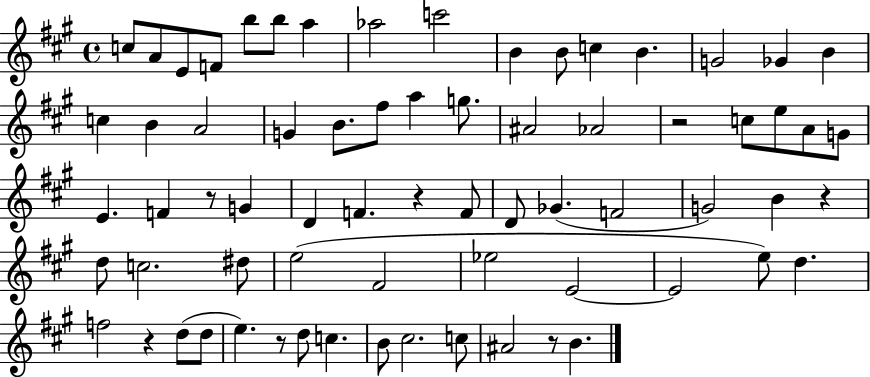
C5/e A4/e E4/e F4/e B5/e B5/e A5/q Ab5/h C6/h B4/q B4/e C5/q B4/q. G4/h Gb4/q B4/q C5/q B4/q A4/h G4/q B4/e. F#5/e A5/q G5/e. A#4/h Ab4/h R/h C5/e E5/e A4/e G4/e E4/q. F4/q R/e G4/q D4/q F4/q. R/q F4/e D4/e Gb4/q. F4/h G4/h B4/q R/q D5/e C5/h. D#5/e E5/h F#4/h Eb5/h E4/h E4/h E5/e D5/q. F5/h R/q D5/e D5/e E5/q. R/e D5/e C5/q. B4/e C#5/h. C5/e A#4/h R/e B4/q.